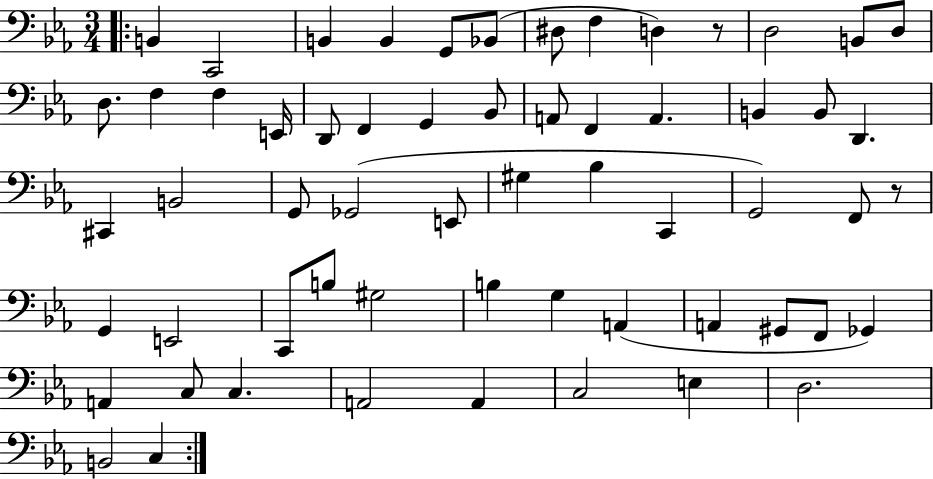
X:1
T:
M:3/4
L:1/8
K:Eb clef=bass
|: =B,,2 C,,4 | =B,,2 =B,,2 G,, (_B,, | ^D, F,2 =D,2) z | D,4 =B,, D, |
D,3/2 F,2 F,2 =E,,/2 | D,, F,,2 G,,2 B,, | =A,, F,,2 =A,,3 | =B,,2 =B,, D,,3 |
^C,,2 =B,,4 | G,, (_G,,4 =E,, | ^G,2 B,2 C,,2 | G,,4) F,, z |
G,,2 =E,,4 | C,, =B, ^G,4 | =B,2 G,2 (=A,,2 | =A,,2 ^G,, F,, _G,,2) |
=A,,2 C, C,3 | =A,,4 =A,,2 | C,4 =E,2 | D,6 |
=B,,4 C,2 :|